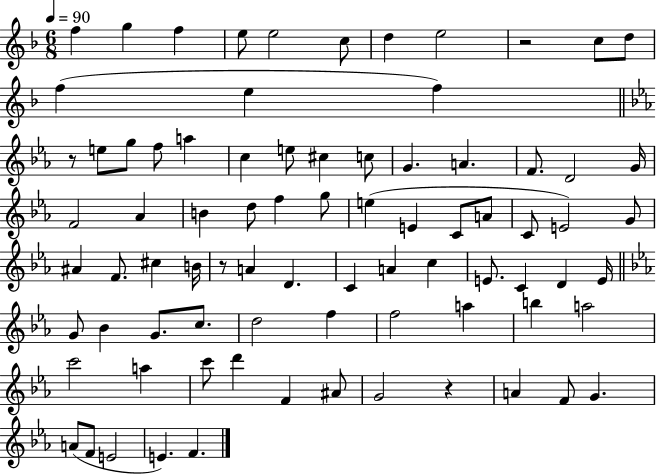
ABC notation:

X:1
T:
M:6/8
L:1/8
Q:1/4=90
K:F
f2 g2 f2 | e e4 c | d2 e4 | z4 c d |
(f2 e2 f2) ||
K:Eb
z =e g f =a2 | c2 =e ^c2 =c | G3 =A3 | F3/2 D4 G/2 |
F4 A2 | =B2 d f2 g | (=e2 =E2 C =A | C =E4) G |
^A2 F3/2 ^c2 =B/2 | z =A2 D3 | C2 =A2 c2 | =E3/2 C2 D2 =E/2 ||
K:Eb
G B2 G3/2 c3/2 | d4 f2 | f4 =a2 | =b2 =a4 |
c'4 =a2 | c' d'2 F2 ^A | G4 z2 | =A2 F G3 |
(=A F =E4 | =E3) F3 |]